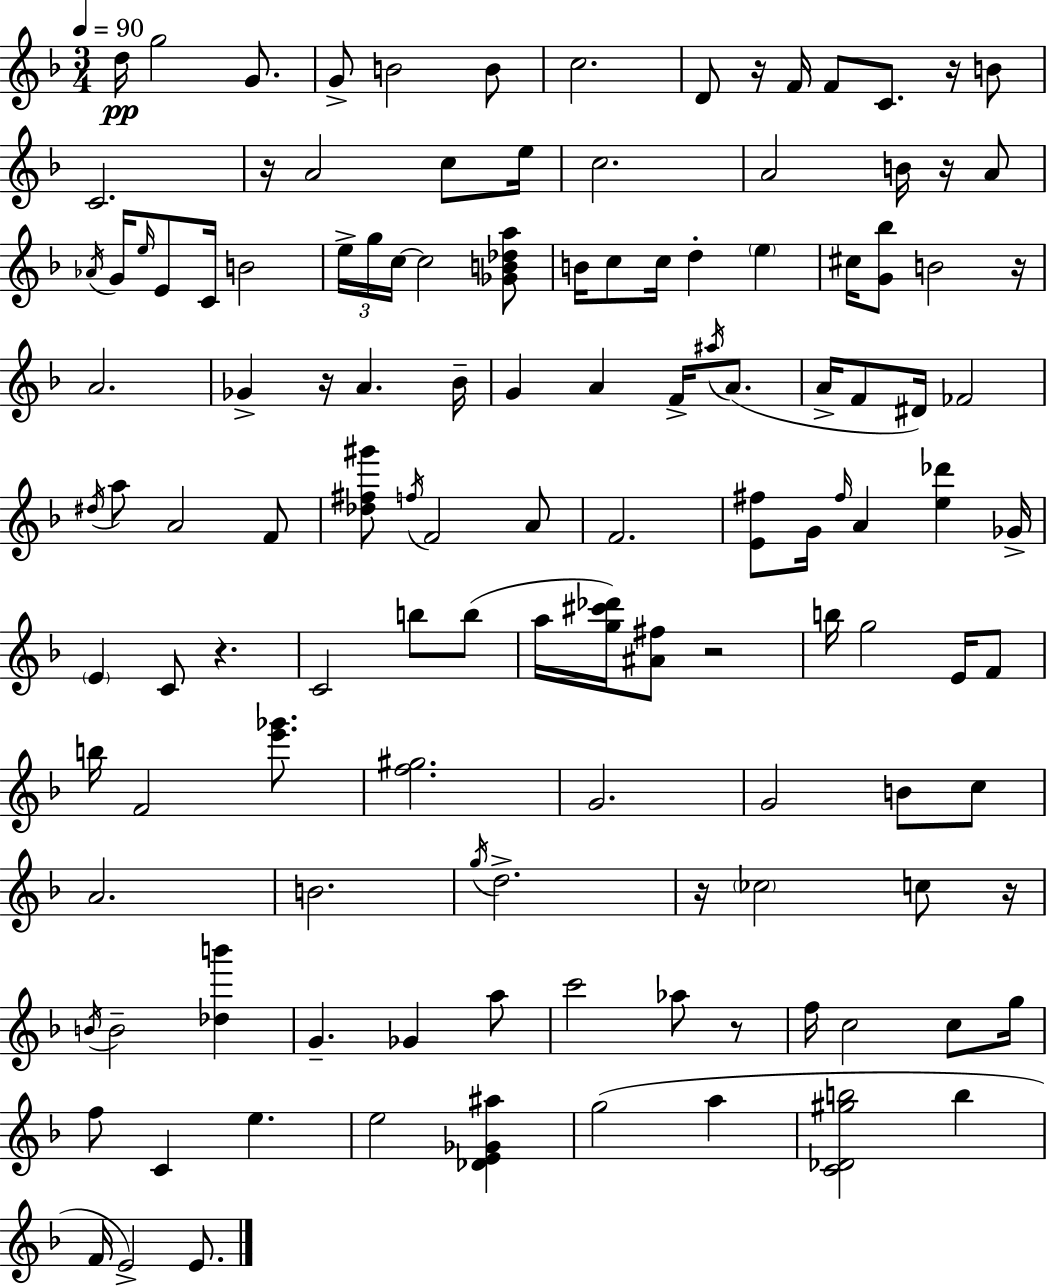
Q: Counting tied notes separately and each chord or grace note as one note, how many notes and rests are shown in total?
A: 128